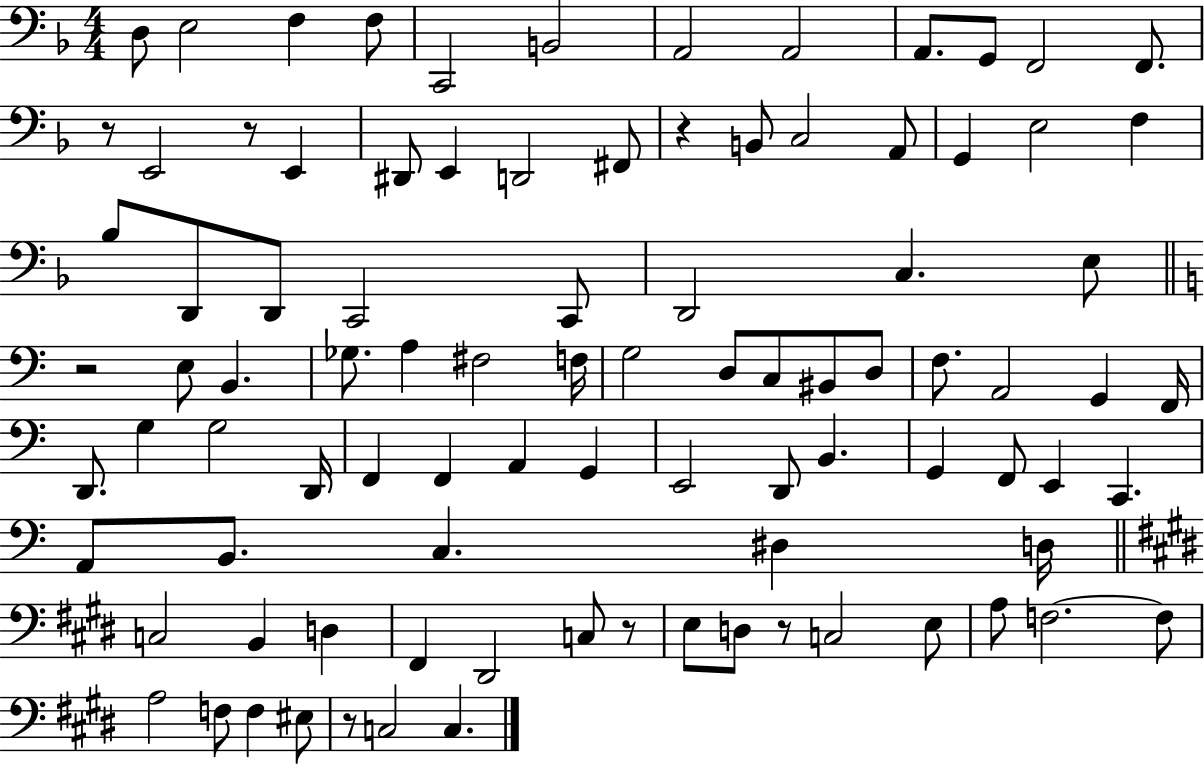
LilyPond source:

{
  \clef bass
  \numericTimeSignature
  \time 4/4
  \key f \major
  d8 e2 f4 f8 | c,2 b,2 | a,2 a,2 | a,8. g,8 f,2 f,8. | \break r8 e,2 r8 e,4 | dis,8 e,4 d,2 fis,8 | r4 b,8 c2 a,8 | g,4 e2 f4 | \break bes8 d,8 d,8 c,2 c,8 | d,2 c4. e8 | \bar "||" \break \key a \minor r2 e8 b,4. | ges8. a4 fis2 f16 | g2 d8 c8 bis,8 d8 | f8. a,2 g,4 f,16 | \break d,8. g4 g2 d,16 | f,4 f,4 a,4 g,4 | e,2 d,8 b,4. | g,4 f,8 e,4 c,4. | \break a,8 b,8. c4. dis4 d16 | \bar "||" \break \key e \major c2 b,4 d4 | fis,4 dis,2 c8 r8 | e8 d8 r8 c2 e8 | a8 f2.~ f8 | \break a2 f8 f4 eis8 | r8 c2 c4. | \bar "|."
}